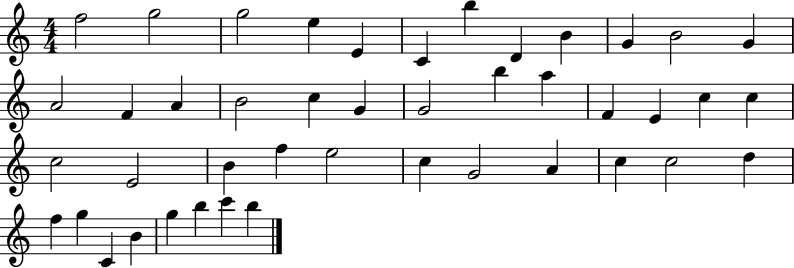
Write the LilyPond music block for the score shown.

{
  \clef treble
  \numericTimeSignature
  \time 4/4
  \key c \major
  f''2 g''2 | g''2 e''4 e'4 | c'4 b''4 d'4 b'4 | g'4 b'2 g'4 | \break a'2 f'4 a'4 | b'2 c''4 g'4 | g'2 b''4 a''4 | f'4 e'4 c''4 c''4 | \break c''2 e'2 | b'4 f''4 e''2 | c''4 g'2 a'4 | c''4 c''2 d''4 | \break f''4 g''4 c'4 b'4 | g''4 b''4 c'''4 b''4 | \bar "|."
}